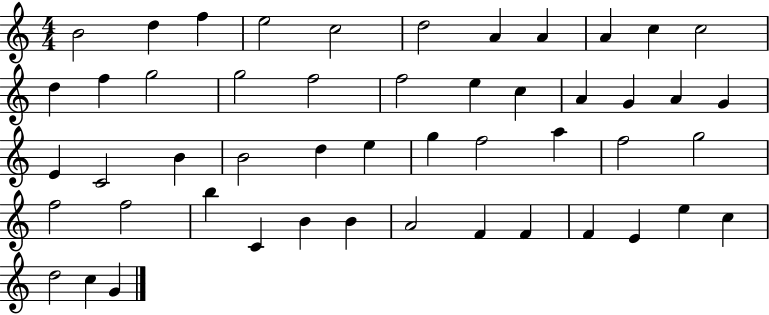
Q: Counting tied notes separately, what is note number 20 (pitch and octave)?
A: A4